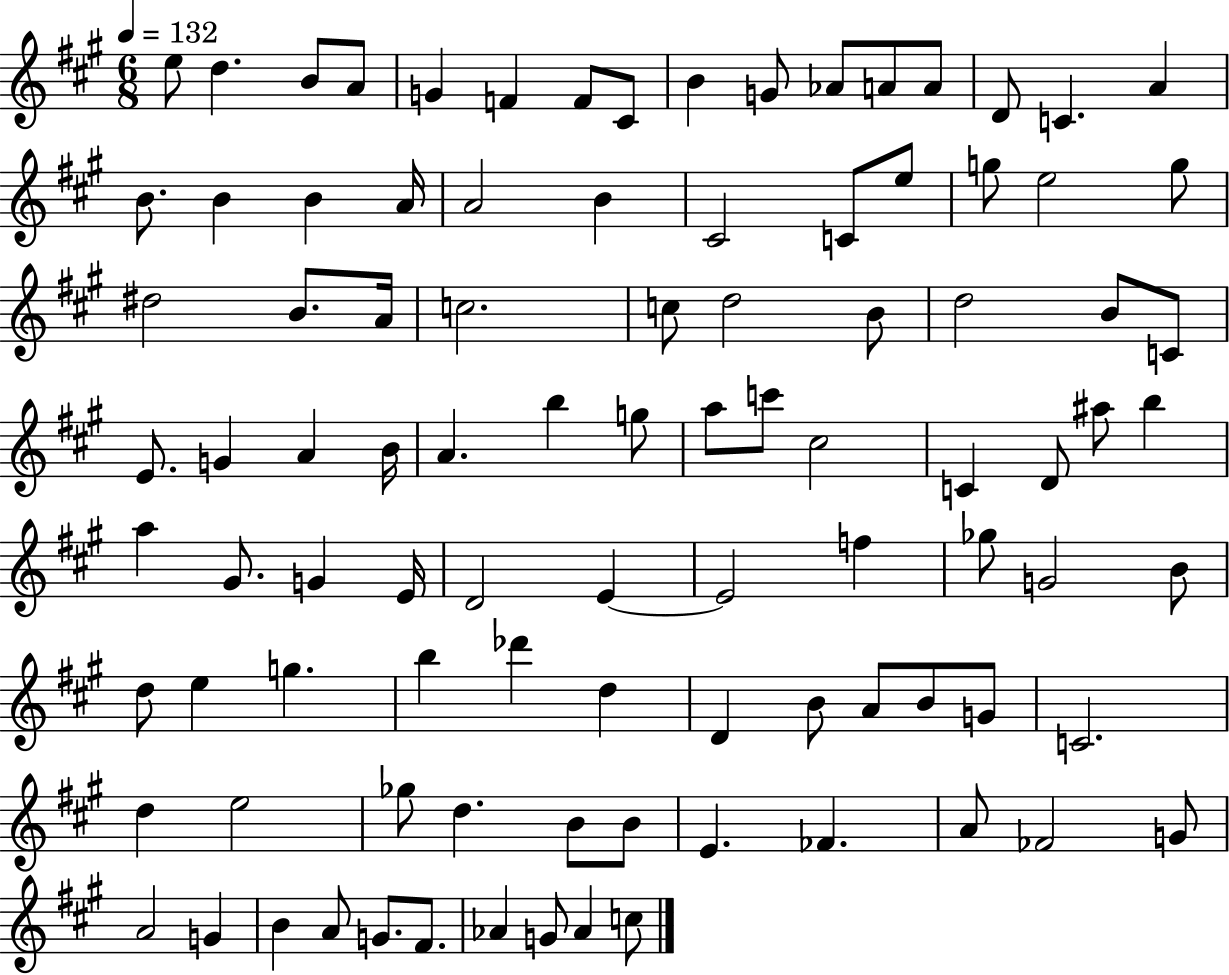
E5/e D5/q. B4/e A4/e G4/q F4/q F4/e C#4/e B4/q G4/e Ab4/e A4/e A4/e D4/e C4/q. A4/q B4/e. B4/q B4/q A4/s A4/h B4/q C#4/h C4/e E5/e G5/e E5/h G5/e D#5/h B4/e. A4/s C5/h. C5/e D5/h B4/e D5/h B4/e C4/e E4/e. G4/q A4/q B4/s A4/q. B5/q G5/e A5/e C6/e C#5/h C4/q D4/e A#5/e B5/q A5/q G#4/e. G4/q E4/s D4/h E4/q E4/h F5/q Gb5/e G4/h B4/e D5/e E5/q G5/q. B5/q Db6/q D5/q D4/q B4/e A4/e B4/e G4/e C4/h. D5/q E5/h Gb5/e D5/q. B4/e B4/e E4/q. Fb4/q. A4/e Fb4/h G4/e A4/h G4/q B4/q A4/e G4/e. F#4/e. Ab4/q G4/e Ab4/q C5/e